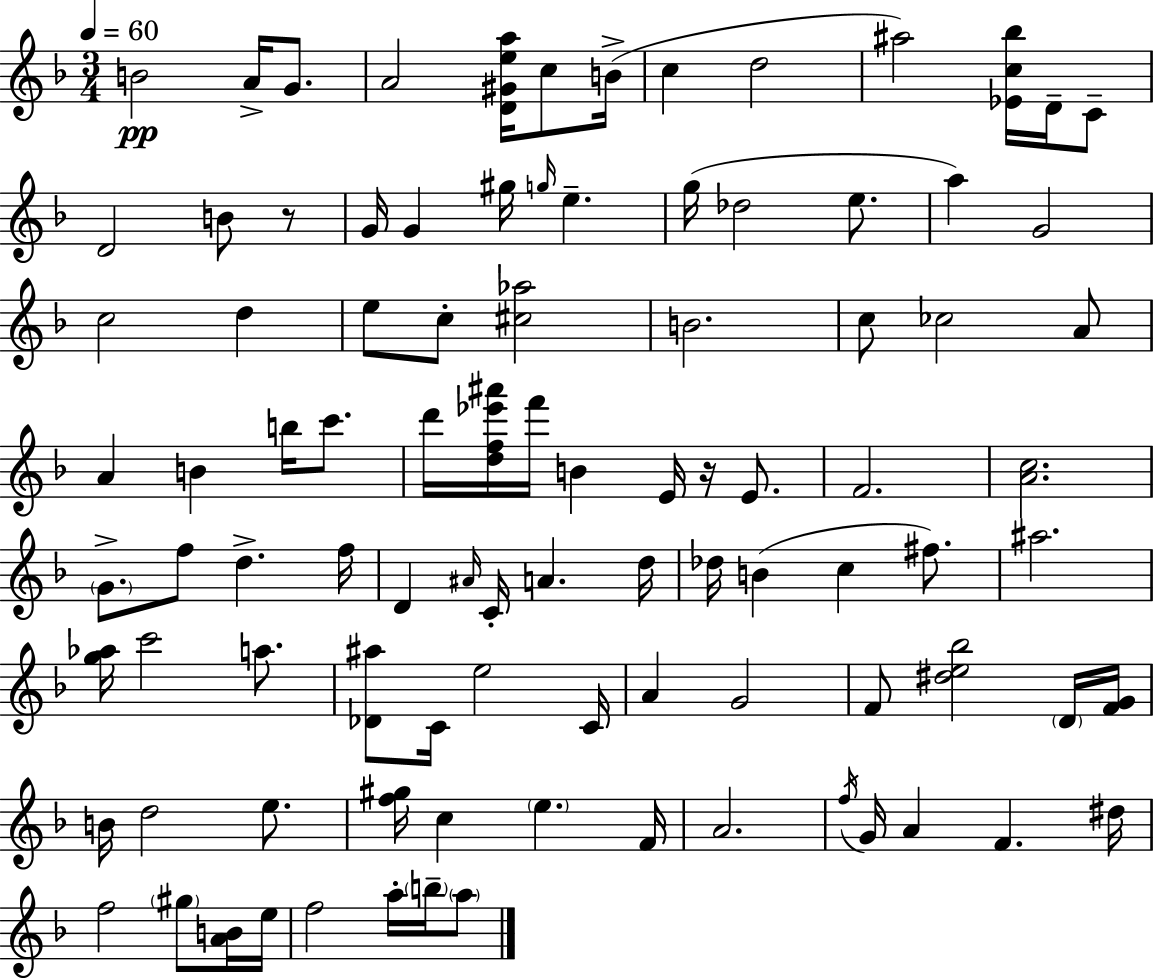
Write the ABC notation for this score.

X:1
T:
M:3/4
L:1/8
Q:1/4=60
K:F
!pp!=B4 !accent!A/2 G3/2 | A4 [D^Gea]/2 c (!accent!=B/2 | c2 d4 | ^a4) [_Ecb]/2 !tenuto!D/2 !tenuto!C |
D4 =B z | G/2 G2 ^g/2 {=g/2} !tenuto!e3 | (g/2 _d4 e3/2 | a2) G4 |
c4 d2 | e .c [^c_a]4 | =B6 | c _c4 A |
A2 =B2 =b/2 c'3/2 | d'/2 [df_e'^a']/2 f'/2 =B2 =E/2 z/2 =E3/2 | F6 | [Ac]6 |
!accent!G3/2 f !accent!d3 f/2 | D2 {^A/2} .C/2 =A3 d/2 | _d/2 (=B2 c2 ^f3/2) | ^a6 |
[g_a]/2 c'4 =a3/2 | [_D^a] C/2 e4 C/2 | A2 G4 | F [^deb]4 =D/2 [FG]/2 |
=B/2 d4 e3/2 | [f^g]/2 c2 e3 F/2 | A6 | {/f/2} G/2 A2 F3 ^d/2 |
f4 ^g [A=B]/2 e/2 | f4 .a/2 !tenuto!=b/2 a |]